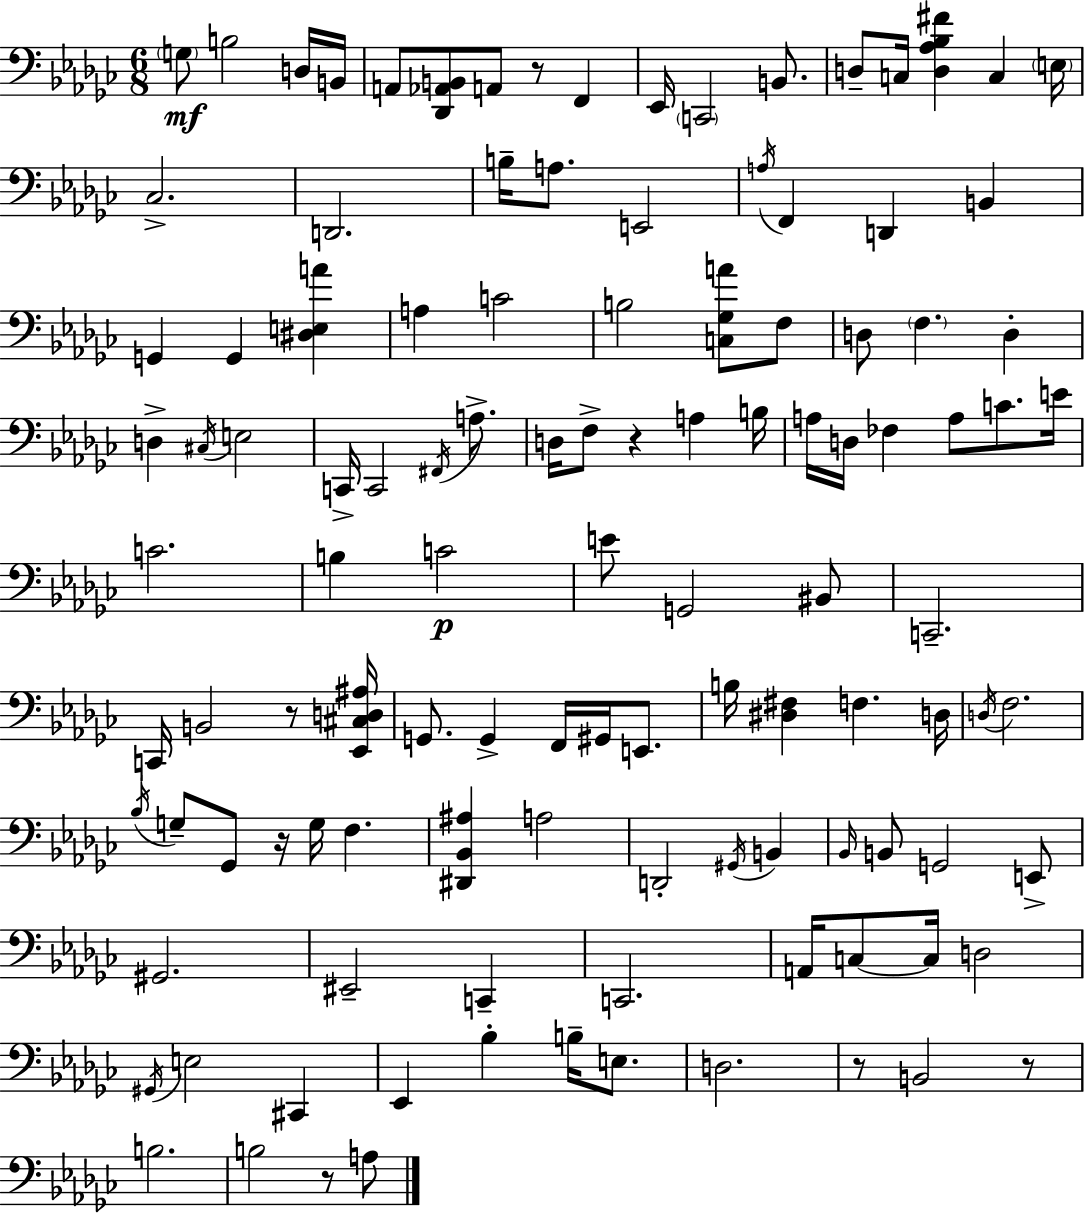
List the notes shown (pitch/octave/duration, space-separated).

G3/e B3/h D3/s B2/s A2/e [Db2,Ab2,B2]/e A2/e R/e F2/q Eb2/s C2/h B2/e. D3/e C3/s [D3,Ab3,Bb3,F#4]/q C3/q E3/s Cb3/h. D2/h. B3/s A3/e. E2/h {A3/s} F2/q D2/q B2/q G2/q G2/q [D#3,E3,A4]/q A3/q C4/h B3/h [C3,Gb3,A4]/e F3/e D3/e F3/q. D3/q D3/q {C#3/s} E3/h C2/s C2/h {F#2/s} A3/e. D3/s F3/e R/q A3/q B3/s A3/s D3/s Fb3/q A3/e C4/e. E4/s C4/h. B3/q C4/h E4/e G2/h B#2/e C2/h. C2/s B2/h R/e [Eb2,C#3,D3,A#3]/s G2/e. G2/q F2/s G#2/s E2/e. B3/s [D#3,F#3]/q F3/q. D3/s {D3/s} F3/h. {Bb3/s} G3/e Gb2/e R/s G3/s F3/q. [D#2,Bb2,A#3]/q A3/h D2/h {G#2/s} B2/q {Bb2/s} B2/e G2/h E2/e G#2/h. E#2/h C2/q C2/h. A2/s C3/e C3/s D3/h {G#2/s} E3/h C#2/q Eb2/q Bb3/q B3/s E3/e. D3/h. R/e B2/h R/e B3/h. B3/h R/e A3/e